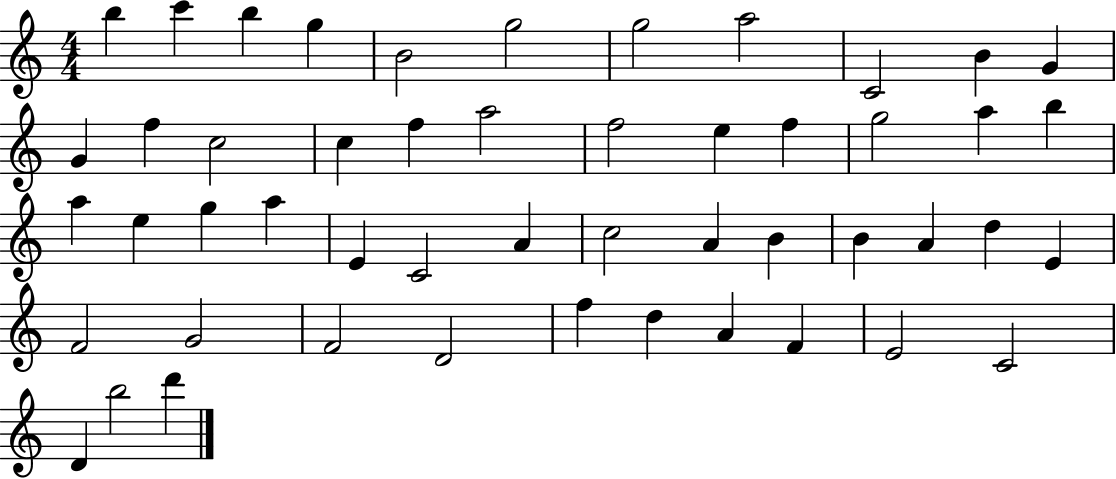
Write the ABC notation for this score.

X:1
T:
M:4/4
L:1/8
K:C
b2 c'2 b2 g2 | B4 g4 | g4 a4 | C4 B2 G2 |
G2 f2 c4 | c2 f2 a4 | f4 e2 f2 | g4 a2 b2 |
a2 e2 g2 a2 | E2 C4 A2 | c4 A2 B2 | B2 A2 d2 E2 |
F4 G4 | F4 D4 | f2 d2 A2 F2 | E4 C4 |
D2 b4 d'2 |]